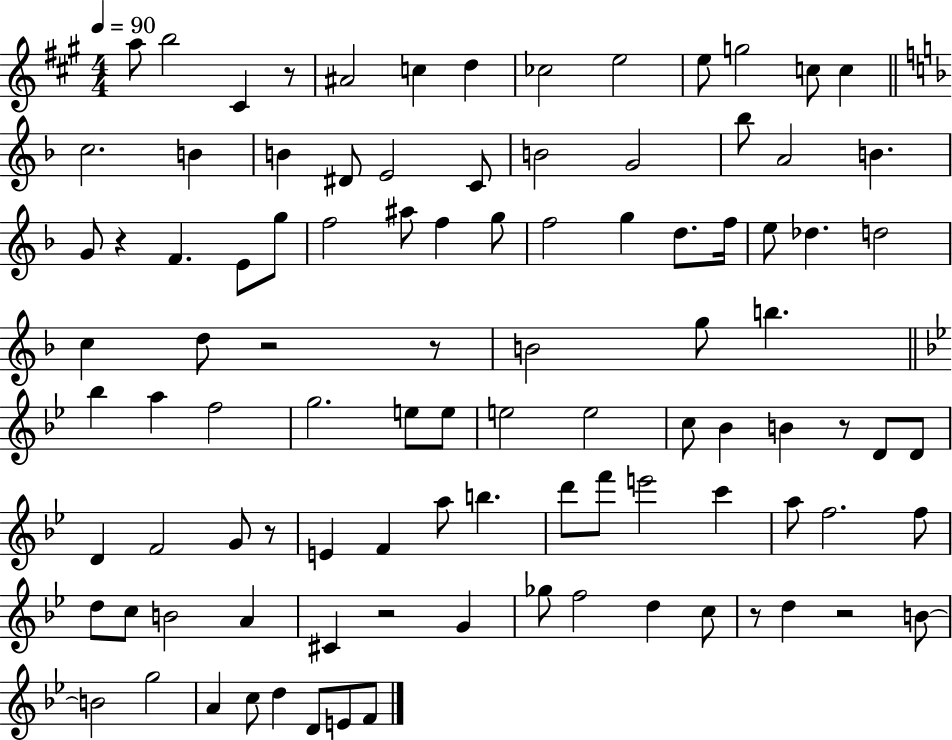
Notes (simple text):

A5/e B5/h C#4/q R/e A#4/h C5/q D5/q Cb5/h E5/h E5/e G5/h C5/e C5/q C5/h. B4/q B4/q D#4/e E4/h C4/e B4/h G4/h Bb5/e A4/h B4/q. G4/e R/q F4/q. E4/e G5/e F5/h A#5/e F5/q G5/e F5/h G5/q D5/e. F5/s E5/e Db5/q. D5/h C5/q D5/e R/h R/e B4/h G5/e B5/q. Bb5/q A5/q F5/h G5/h. E5/e E5/e E5/h E5/h C5/e Bb4/q B4/q R/e D4/e D4/e D4/q F4/h G4/e R/e E4/q F4/q A5/e B5/q. D6/e F6/e E6/h C6/q A5/e F5/h. F5/e D5/e C5/e B4/h A4/q C#4/q R/h G4/q Gb5/e F5/h D5/q C5/e R/e D5/q R/h B4/e B4/h G5/h A4/q C5/e D5/q D4/e E4/e F4/e